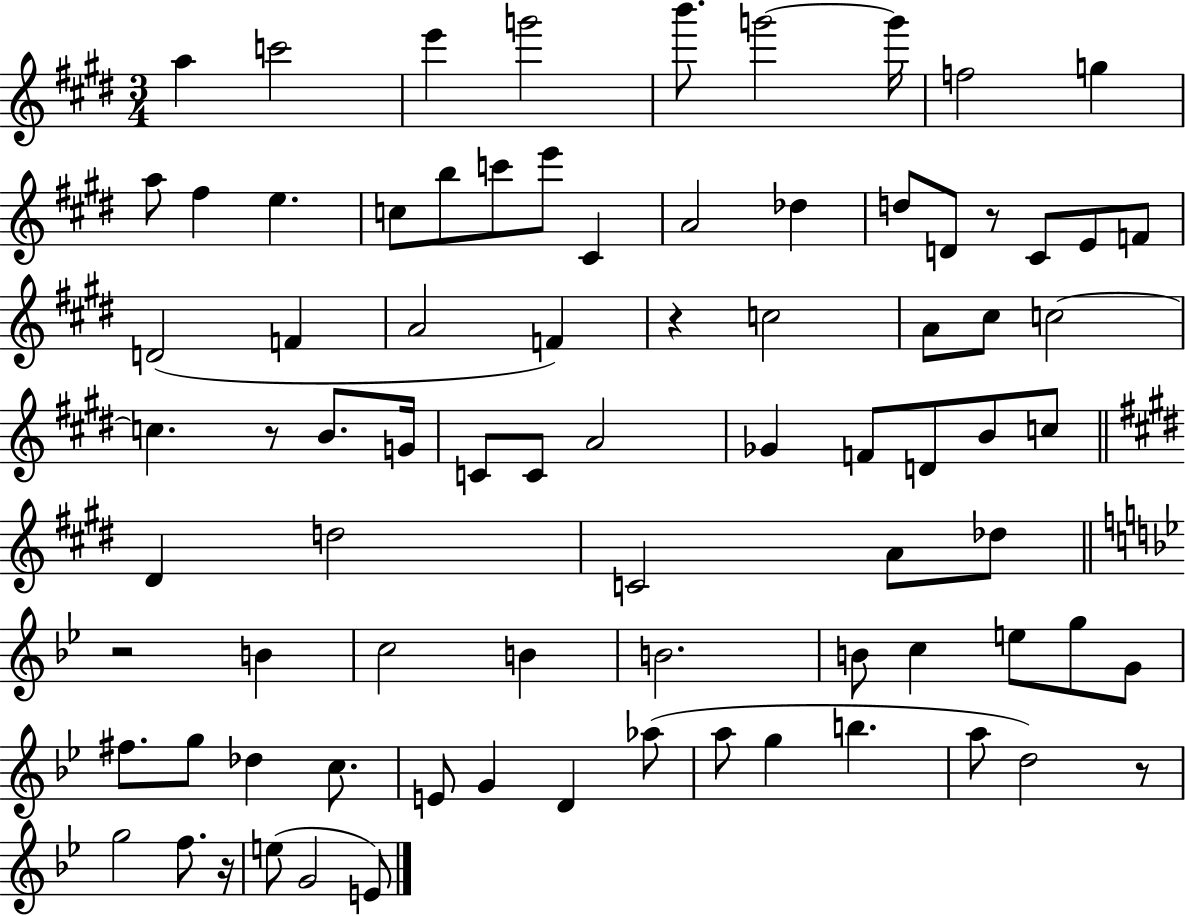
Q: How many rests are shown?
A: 6